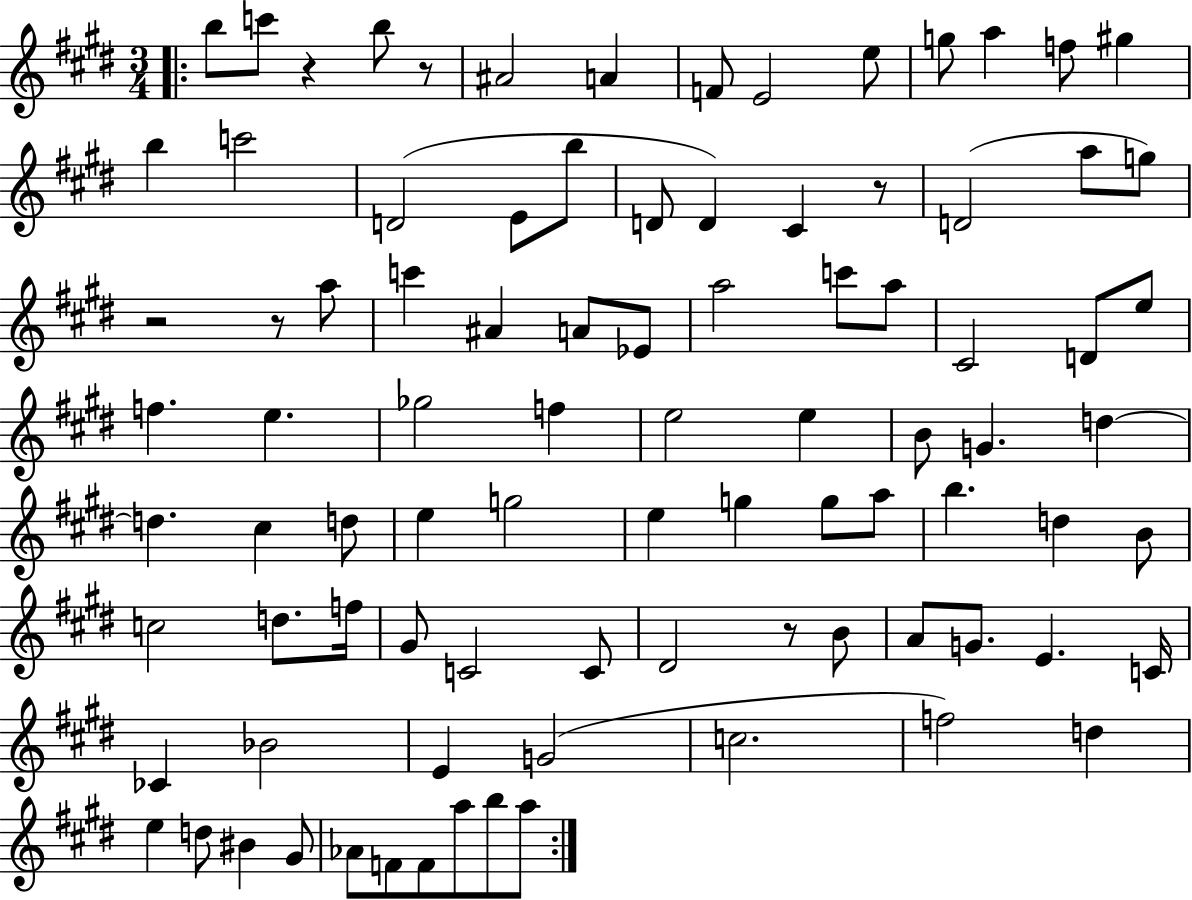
X:1
T:
M:3/4
L:1/8
K:E
|: b =c' z2 b z | ^A4 =A2 | =F E4 e | =g a2 =f ^g2 |
b2 =c'4 | (=D4 E b | =D =D2) C2 z | (=D4 a =g) |
z4 z a | =c'2 ^A2 =A _E | a4 =c' a | C4 =D e |
=f3 e3 | _g4 =f2 | e4 e2 | B =G3 =d2- |
=d3 c2 =d | e2 =g4 | e2 =g2 =g a | b3 =d2 B |
=c4 =d3/2 =f/2 | G =C4 =C | D4 z B | A =G3/2 E3 =C/2 |
_C2 _B4 | E2 (=G4 | =c6 | =f4) =d2 |
e2 =d ^B2 G | _A =F =F =a b =a :|